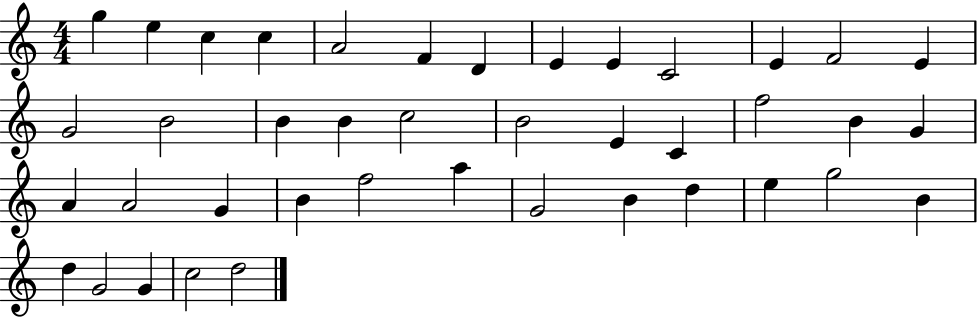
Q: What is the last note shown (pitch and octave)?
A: D5